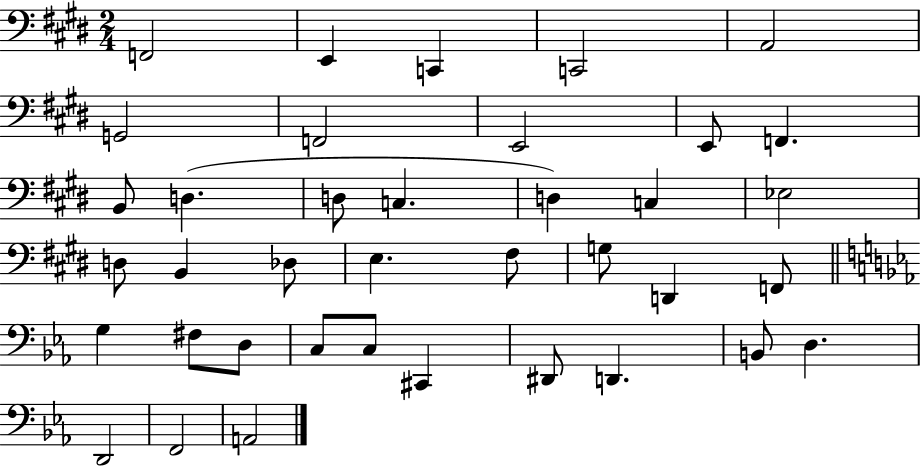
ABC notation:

X:1
T:
M:2/4
L:1/8
K:E clef=bass
=F,,4 | E,,2 =C,,2 | =C,,4 | A,,4 |
=G,,4 | =F,,4 | E,,4 | E,, =F,,3 |
B,, (=D,3 | =D, =C,3 | =D,2) =C,2 | _E,4 |
=D, B,,2 _D, | E,3 F, | =G, =D,,2 =F,, ||
K:Cm clef=bass
G,2 ^F, D, | C, C, ^C,,2 | ^D,, =D,,3 | =B,, D,3 |
D,,4 | F,,4 | =A,,4 |]